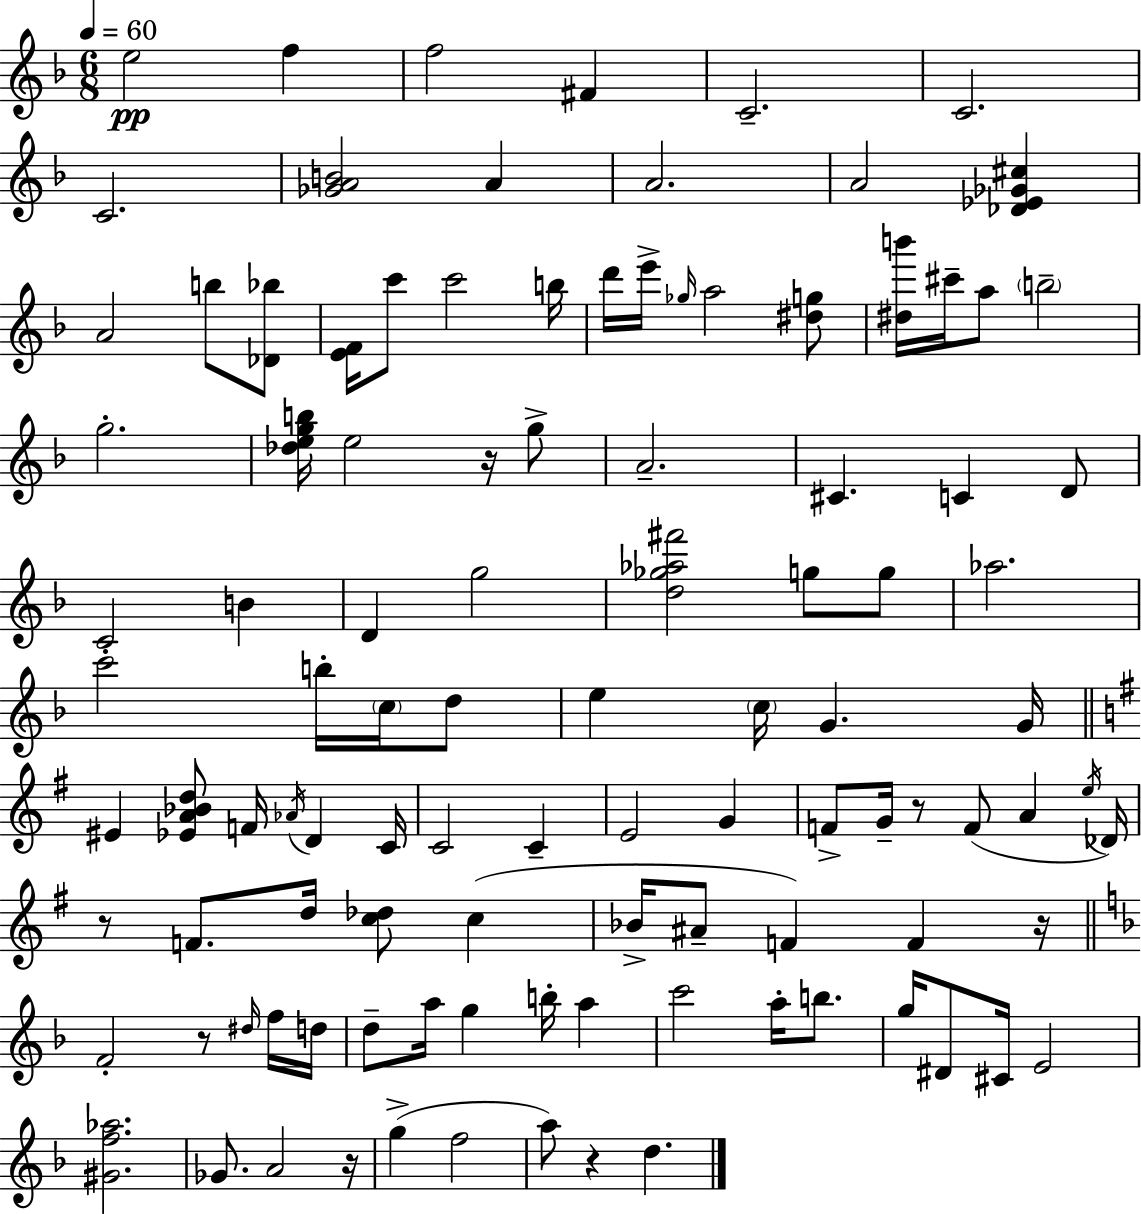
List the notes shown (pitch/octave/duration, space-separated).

E5/h F5/q F5/h F#4/q C4/h. C4/h. C4/h. [Gb4,A4,B4]/h A4/q A4/h. A4/h [Db4,Eb4,Gb4,C#5]/q A4/h B5/e [Db4,Bb5]/e [E4,F4]/s C6/e C6/h B5/s D6/s E6/s {Gb5/s} A5/h [D#5,G5]/e [D#5,B6]/s C#6/s A5/e B5/h G5/h. [Db5,E5,G5,B5]/s E5/h R/s G5/e A4/h. C#4/q. C4/q D4/e C4/h B4/q D4/q G5/h [D5,Gb5,Ab5,F#6]/h G5/e G5/e Ab5/h. C6/h B5/s C5/s D5/e E5/q C5/s G4/q. G4/s E#4/q [Eb4,A4,Bb4,D5]/e F4/s {Ab4/s} D4/q C4/s C4/h C4/q E4/h G4/q F4/e G4/s R/e F4/e A4/q {E5/s} Db4/s R/e F4/e. D5/s [C5,Db5]/e C5/q Bb4/s A#4/e F4/q F4/q R/s F4/h R/e {D#5/s} F5/s D5/s D5/e A5/s G5/q B5/s A5/q C6/h A5/s B5/e. G5/s D#4/e C#4/s E4/h [G#4,F5,Ab5]/h. Gb4/e. A4/h R/s G5/q F5/h A5/e R/q D5/q.